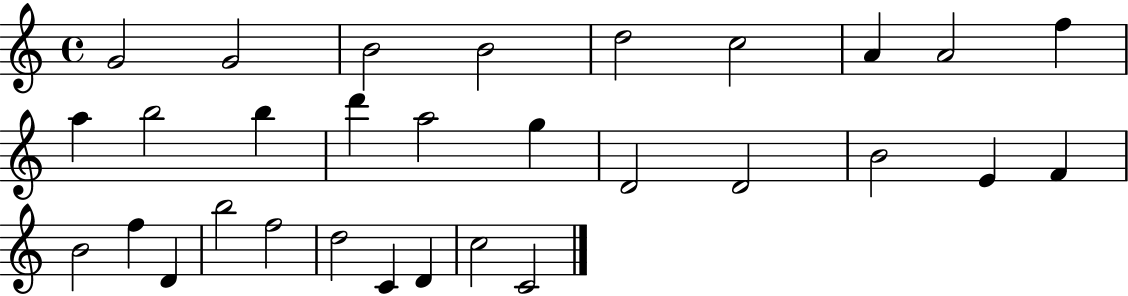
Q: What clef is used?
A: treble